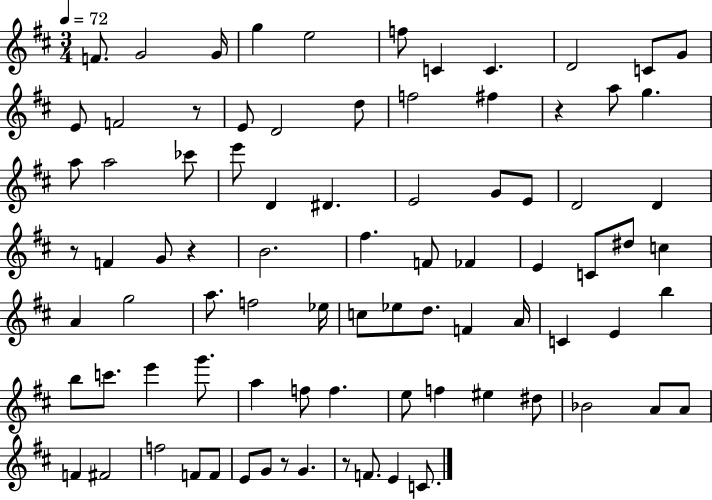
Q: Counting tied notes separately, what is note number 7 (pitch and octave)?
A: C4